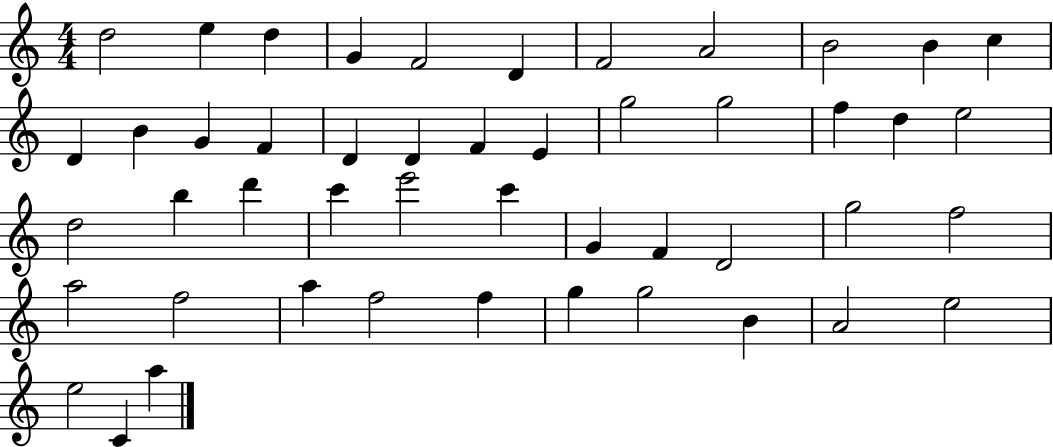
{
  \clef treble
  \numericTimeSignature
  \time 4/4
  \key c \major
  d''2 e''4 d''4 | g'4 f'2 d'4 | f'2 a'2 | b'2 b'4 c''4 | \break d'4 b'4 g'4 f'4 | d'4 d'4 f'4 e'4 | g''2 g''2 | f''4 d''4 e''2 | \break d''2 b''4 d'''4 | c'''4 e'''2 c'''4 | g'4 f'4 d'2 | g''2 f''2 | \break a''2 f''2 | a''4 f''2 f''4 | g''4 g''2 b'4 | a'2 e''2 | \break e''2 c'4 a''4 | \bar "|."
}